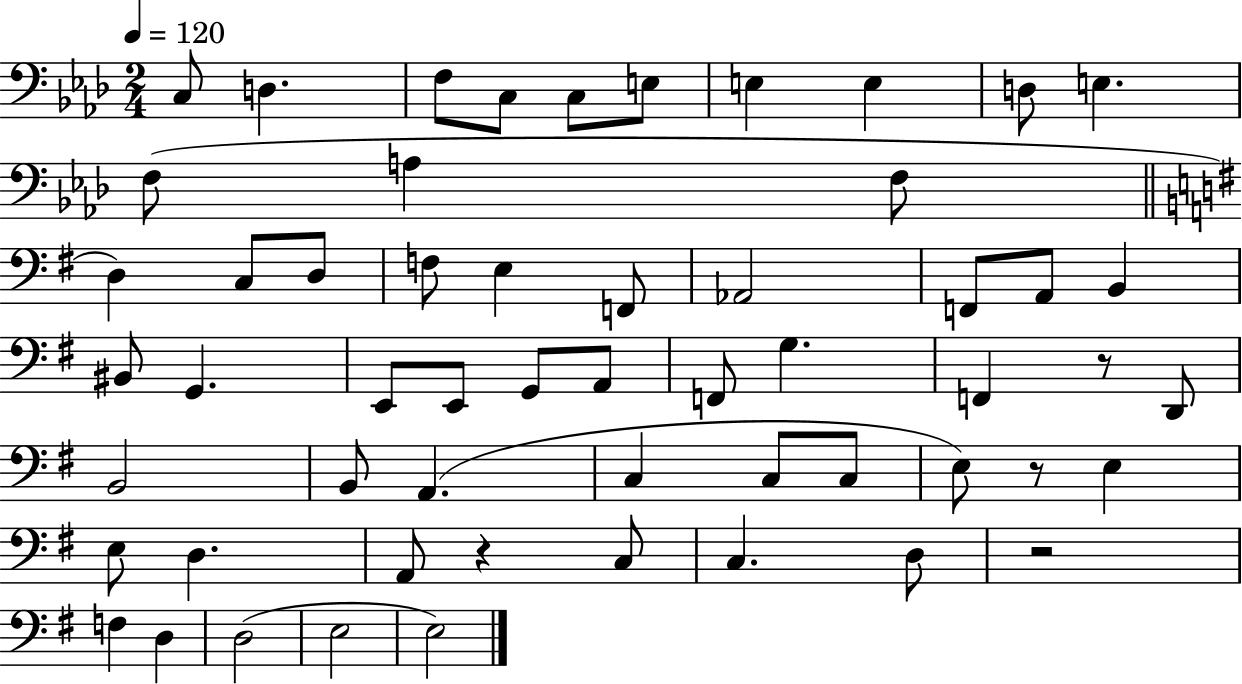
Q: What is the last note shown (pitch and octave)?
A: E3